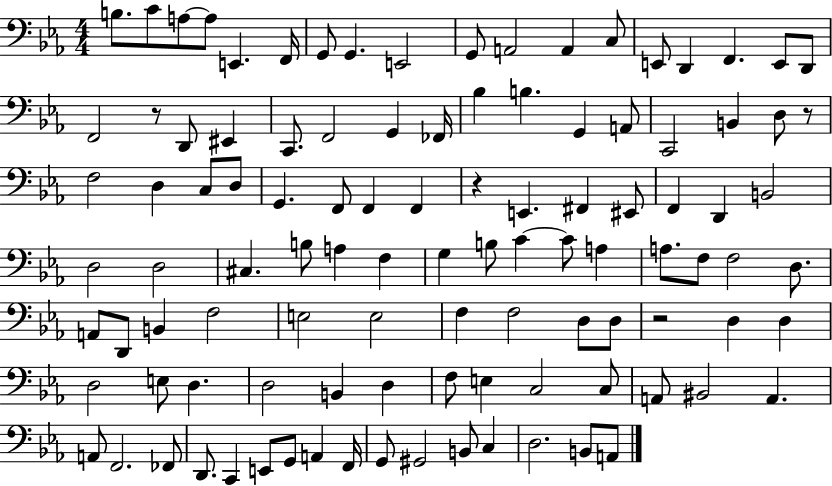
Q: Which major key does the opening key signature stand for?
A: Eb major